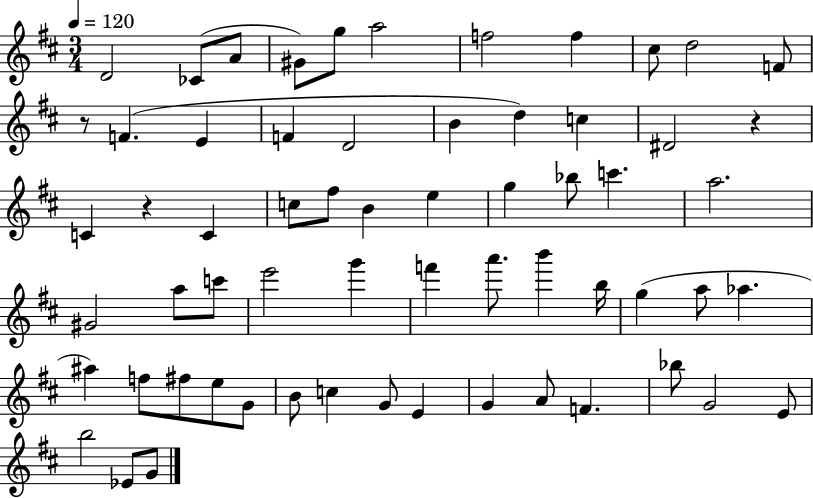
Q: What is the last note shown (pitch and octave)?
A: G4